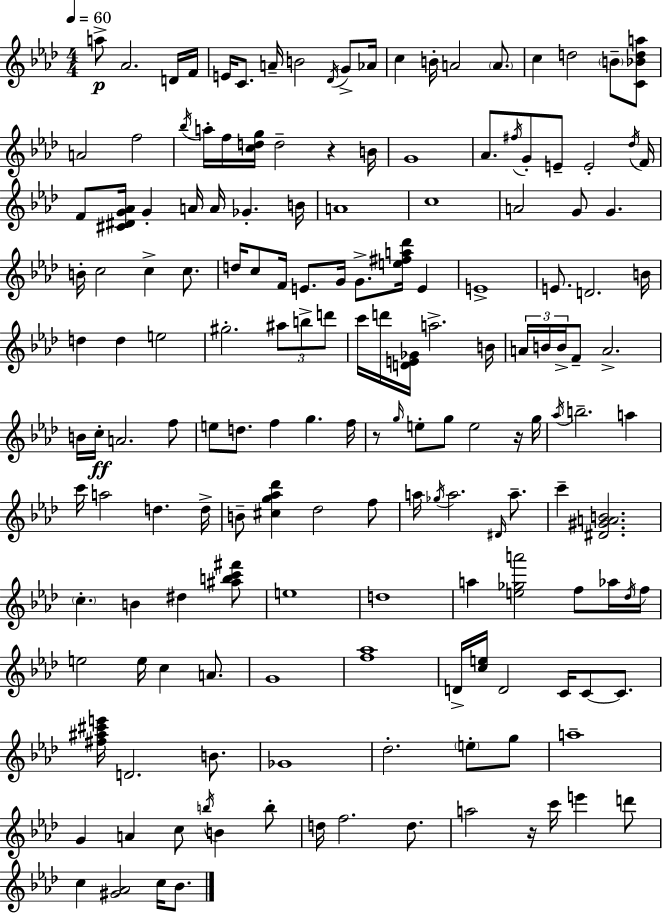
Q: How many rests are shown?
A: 4